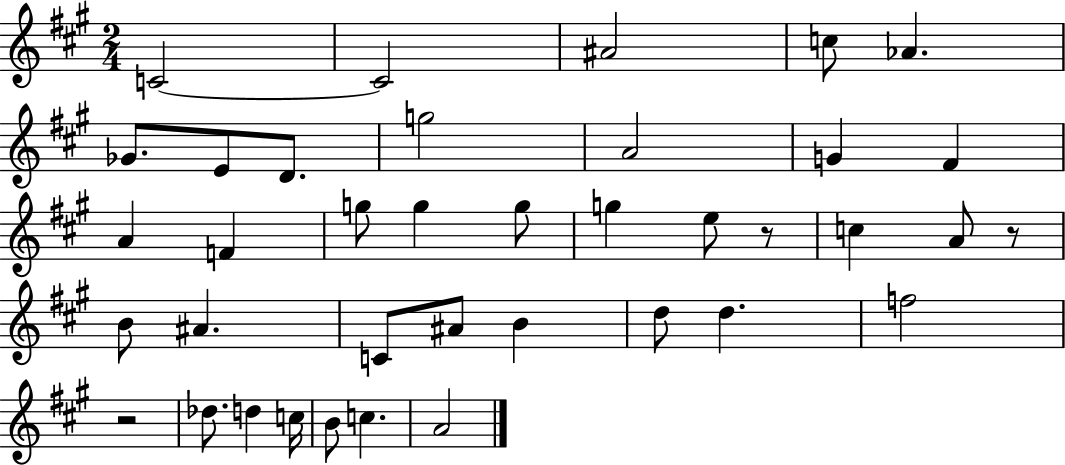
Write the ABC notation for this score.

X:1
T:
M:2/4
L:1/8
K:A
=C4- | =C4 | ^A4 | =c _A3 |
_G3/2 E D3/2 | =g4 | A4 | =G2 F2 |
A2 =F2 | =g =g2 =g | =g2 e z | =c2 A z |
B ^A3 | =C ^A B2 | d d3 | =f4 |
z4 | _d3/2 =d2 =c/2 | B =c3 | A4 |]